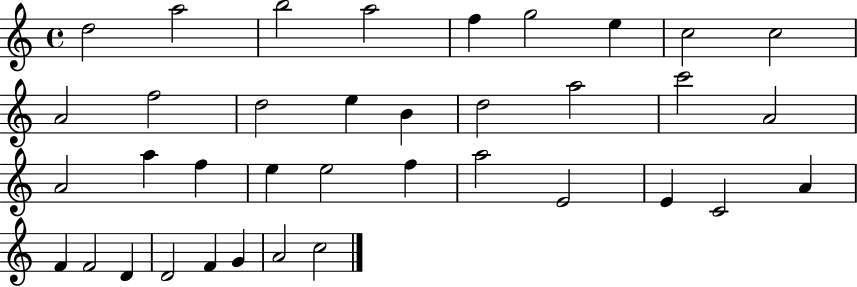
X:1
T:
M:C
L:1/8
K:C
d4 a4 | b4 a4 | f2 g4 e2 | c4 c4 |
A4 f4 | d4 e2 B2 | d4 a4 | c'4 A4 |
A4 a2 f2 | e2 e4 f2 | a4 E4 | E2 C4 A2 |
F2 F4 D2 | D4 F2 G2 | A4 c4 |]